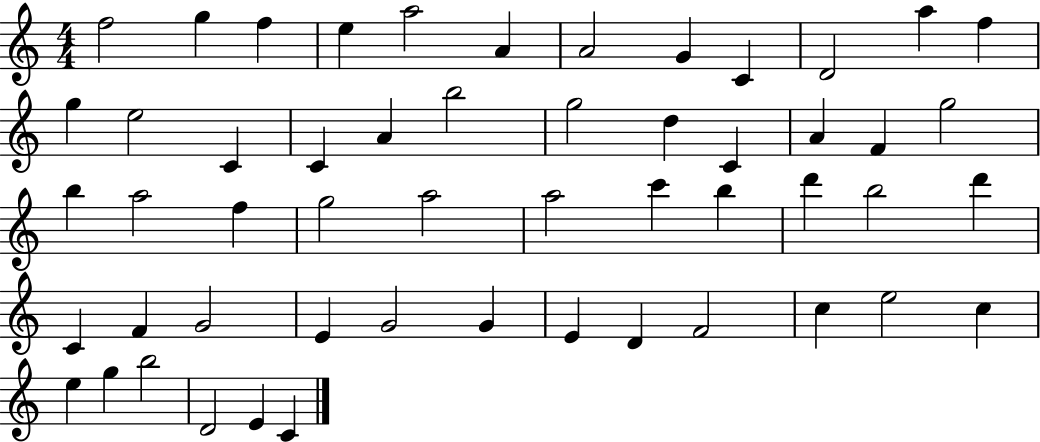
{
  \clef treble
  \numericTimeSignature
  \time 4/4
  \key c \major
  f''2 g''4 f''4 | e''4 a''2 a'4 | a'2 g'4 c'4 | d'2 a''4 f''4 | \break g''4 e''2 c'4 | c'4 a'4 b''2 | g''2 d''4 c'4 | a'4 f'4 g''2 | \break b''4 a''2 f''4 | g''2 a''2 | a''2 c'''4 b''4 | d'''4 b''2 d'''4 | \break c'4 f'4 g'2 | e'4 g'2 g'4 | e'4 d'4 f'2 | c''4 e''2 c''4 | \break e''4 g''4 b''2 | d'2 e'4 c'4 | \bar "|."
}